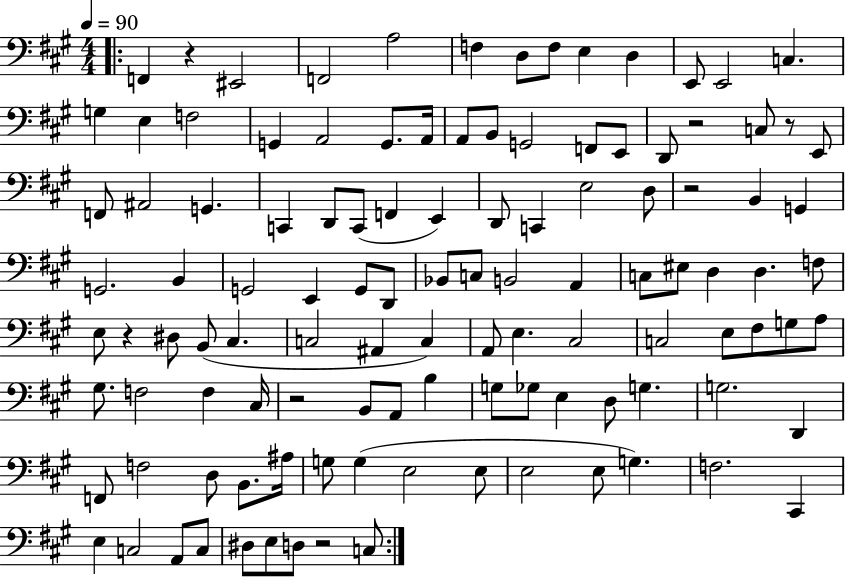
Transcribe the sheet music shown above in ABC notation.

X:1
T:
M:4/4
L:1/8
Q:1/4=90
K:A clef=bass
|: =F,,2 z2 ^E,,4 | =F,,4 A,4 | =F,2 D, =F, E,2 D,2 | E,, E,,4 =C,3 |
=G,2 E,2 =F,4 | =G,,2 A,,4 =G,,3/2 A,,/2 | A,, B,, =G,,4 =F,, E,, | D,, z4 =C, z E,, |
=F,, ^A,,4 =G,,3 | =C,,2 D,, (=C,, =F,,2 E,,2) | D,, =C,,2 E,4 D, | z4 B,,2 =G,,2 |
=G,,6 B,,2 | =G,,4 E,,2 =G,, D,, | _B,, =C, =B,,4 A,,2 | =C, ^E, D,2 D,3 =F, |
E, z2 ^D, (B,, C,3 | =C,4 ^A,,2 =C,2) | A,, E,3 C,4 | =C,4 E, F, =G, A, |
G,3/2 =F,4 =F,2 C,/2 | z4 B,, A,, B,2 | =G, _G, E,2 D, =G,3 | =G,6 D,,2 |
=F,, =F,4 D, B,,3/2 ^A,/2 | =G, (=G,2 E,4 E, | E,4 E, =G,3) | =F,6 C,,2 |
E,2 =C,4 A,, =C, | ^D, E, =D, z4 =C, :|